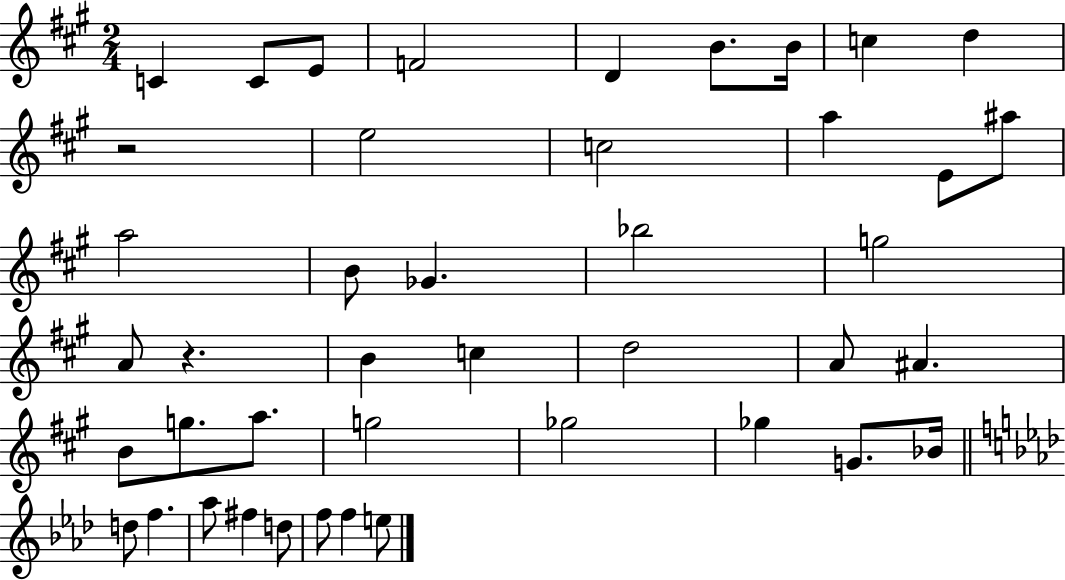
C4/q C4/e E4/e F4/h D4/q B4/e. B4/s C5/q D5/q R/h E5/h C5/h A5/q E4/e A#5/e A5/h B4/e Gb4/q. Bb5/h G5/h A4/e R/q. B4/q C5/q D5/h A4/e A#4/q. B4/e G5/e. A5/e. G5/h Gb5/h Gb5/q G4/e. Bb4/s D5/e F5/q. Ab5/e F#5/q D5/e F5/e F5/q E5/e